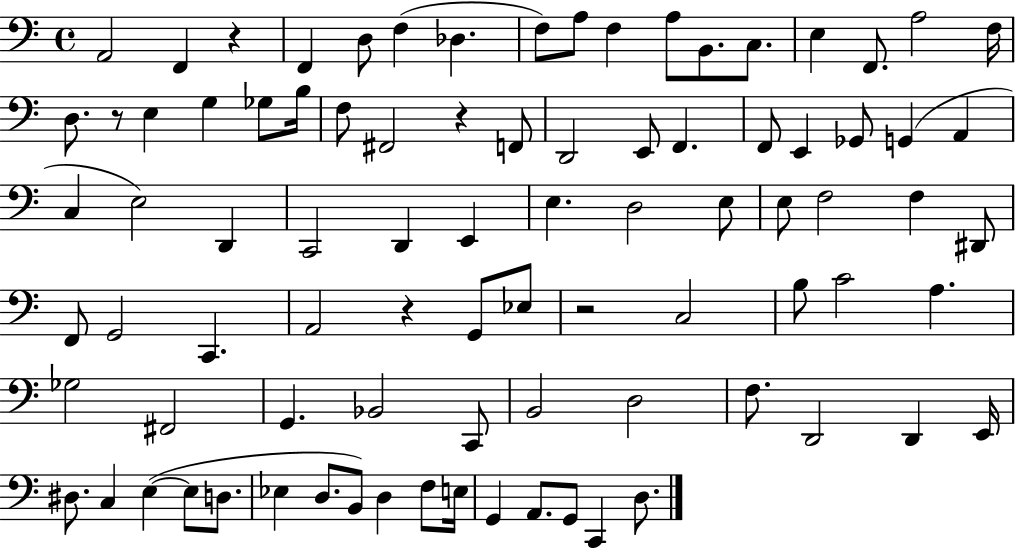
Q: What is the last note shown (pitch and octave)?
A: D3